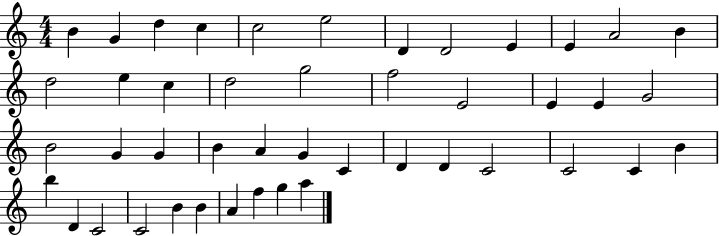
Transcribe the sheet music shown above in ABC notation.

X:1
T:
M:4/4
L:1/8
K:C
B2 G2 d2 c2 | c4 e4 | D2 D4 E2 | E2 A4 B2 |
d4 e2 c2 | d4 g4 | f4 E4 | E2 E2 G4 |
B4 G2 G2 | B2 A2 G2 C2 | D2 D2 C4 | C4 C2 B2 |
b2 D2 C4 | C4 B2 B2 | A2 f2 g2 a2 |]